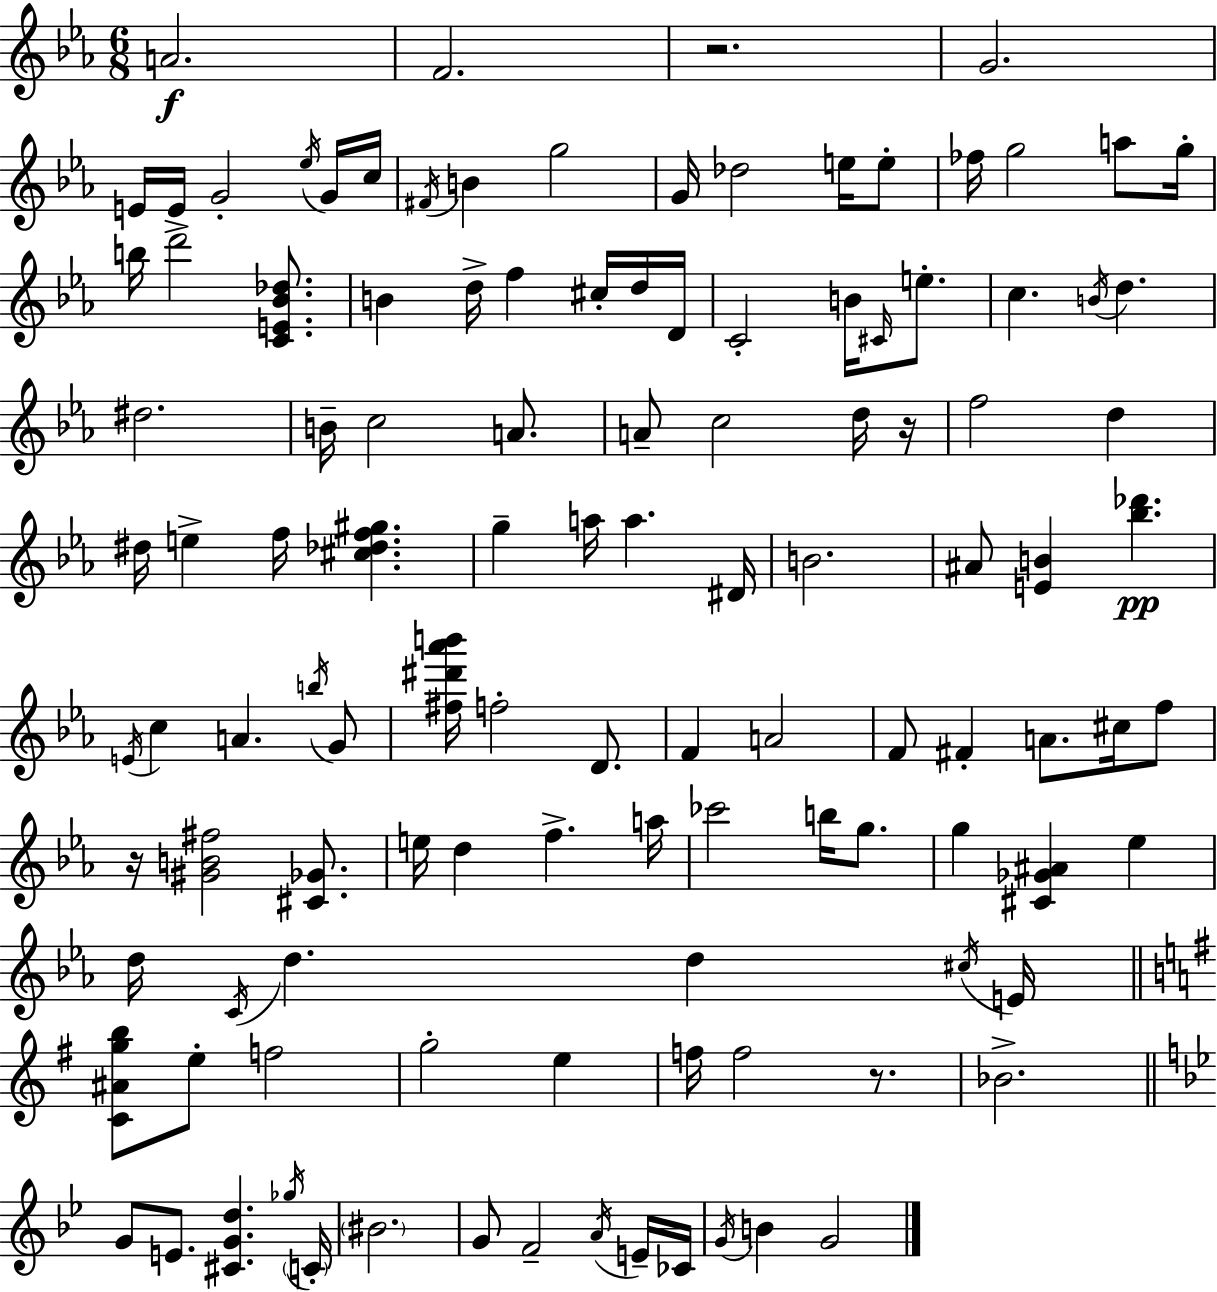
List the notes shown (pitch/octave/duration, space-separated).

A4/h. F4/h. R/h. G4/h. E4/s E4/s G4/h {Eb5/s} G4/s C5/s {F#4/s} B4/q G5/h G4/s Db5/h E5/s E5/e Fb5/s G5/h A5/e G5/s B5/s D6/h [C4,E4,Bb4,Db5]/e. B4/q D5/s F5/q C#5/s D5/s D4/s C4/h B4/s {C#4/s} E5/e. C5/q. {B4/s} D5/q. D#5/h. B4/s C5/h A4/e. A4/e C5/h D5/s R/s F5/h D5/q D#5/s E5/q F5/s [C#5,Db5,F5,G#5]/q. G5/q A5/s A5/q. D#4/s B4/h. A#4/e [E4,B4]/q [Bb5,Db6]/q. {E4/s} C5/q A4/q. {B5/s} G4/e [F#5,D#6,Ab6,B6]/s F5/h D4/e. F4/q A4/h F4/e F#4/q A4/e. C#5/s F5/e R/s [G#4,B4,F#5]/h [C#4,Gb4]/e. E5/s D5/q F5/q. A5/s Cb6/h B5/s G5/e. G5/q [C#4,Gb4,A#4]/q Eb5/q D5/s {C4/s} D5/q. D5/q {C#5/s} E4/s [C4,A#4,G5,B5]/e E5/e F5/h G5/h E5/q F5/s F5/h R/e. Bb4/h. G4/e E4/e. [C#4,G4,D5]/q. {Gb5/s} C4/s B#4/h. G4/e F4/h {A4/s} E4/s Cb4/s {G4/s} B4/q G4/h